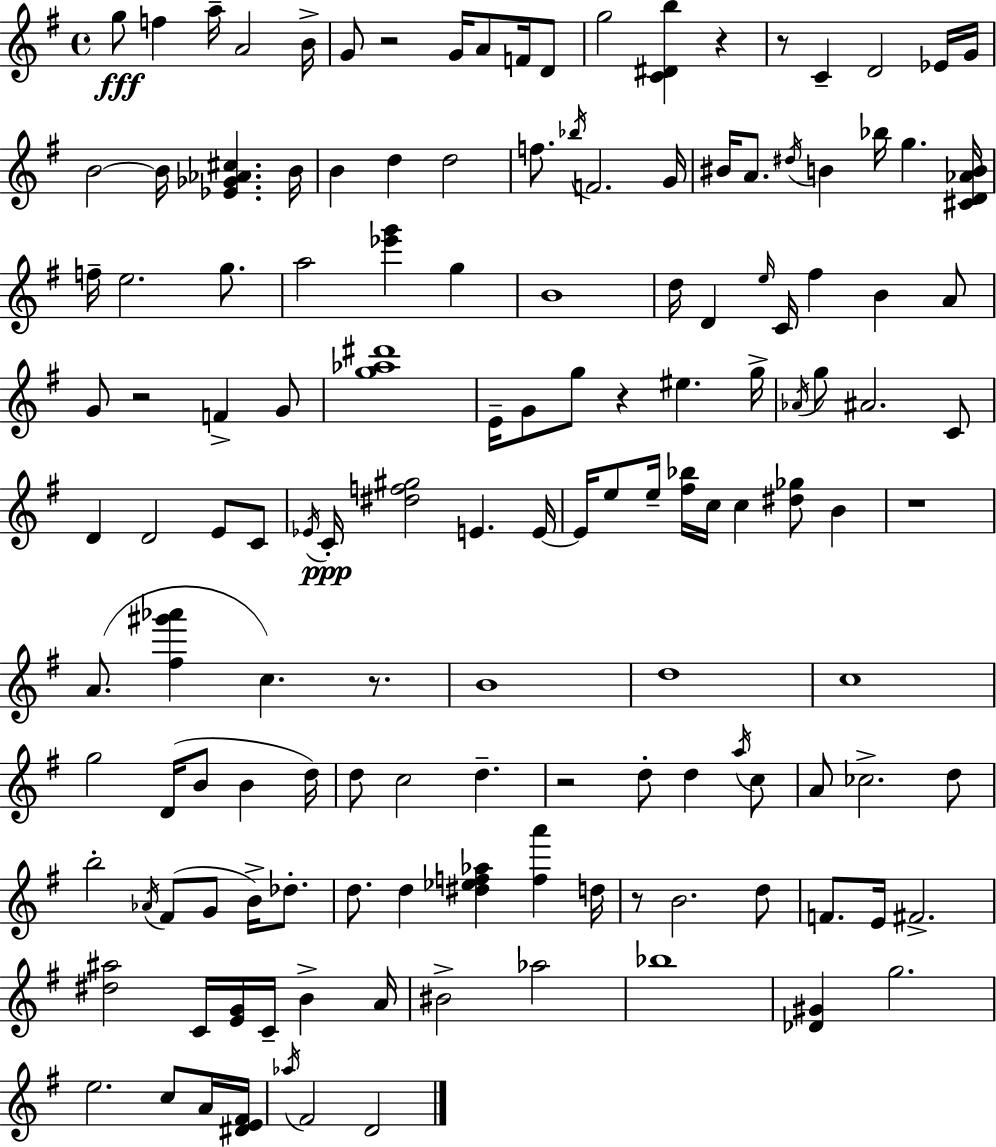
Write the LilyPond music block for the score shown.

{
  \clef treble
  \time 4/4
  \defaultTimeSignature
  \key g \major
  g''8\fff f''4 a''16-- a'2 b'16-> | g'8 r2 g'16 a'8 f'16 d'8 | g''2 <c' dis' b''>4 r4 | r8 c'4-- d'2 ees'16 g'16 | \break b'2~ b'16 <ees' ges' aes' cis''>4. b'16 | b'4 d''4 d''2 | f''8. \acciaccatura { bes''16 } f'2. g'16 | bis'16 a'8. \acciaccatura { dis''16 } b'4 bes''16 g''4. <cis' d' aes' b'>16 | \break f''16-- e''2. g''8. | a''2 <ees''' g'''>4 g''4 | b'1 | d''16 d'4 \grace { e''16 } c'16 fis''4 b'4 a'8 | \break g'8 r2 f'4-> g'8 | <g'' aes'' dis'''>1 | e'16-- g'8 g''8 r4 eis''4. g''16-> | \acciaccatura { aes'16 } g''8 ais'2. c'8 | \break d'4 d'2 e'8 c'8 | \acciaccatura { ees'16 } c'16-.\ppp <dis'' f'' gis''>2 e'4. e'16~ | e'16 e''8 e''16-- <fis'' bes''>16 c''16 c''4 <dis'' ges''>8 b'4 | r1 | \break a'8.( <fis'' gis''' aes'''>4 c''4.) r8. | b'1 | d''1 | c''1 | \break g''2 d'16( b'8 b'4 d''16) | d''8 c''2 d''4.-- | r2 d''8-. d''4 \acciaccatura { a''16 } c''8 | a'8 ces''2.-> d''8 | \break b''2-. \acciaccatura { aes'16 }( fis'8 g'8 b'16->) des''8.-. | d''8. d''4 <dis'' ees'' f'' aes''>4 <f'' a'''>4 d''16 | r8 b'2. d''8 | f'8. e'16 fis'2.-> | \break <dis'' ais''>2 c'16 <e' g'>16 c'16-- b'4-> a'16 | bis'2-> aes''2 | bes''1 | <des' gis'>4 g''2. | \break e''2. c''8 a'16 <dis' e' fis'>16 | \acciaccatura { aes''16 } fis'2 d'2 | \bar "|."
}